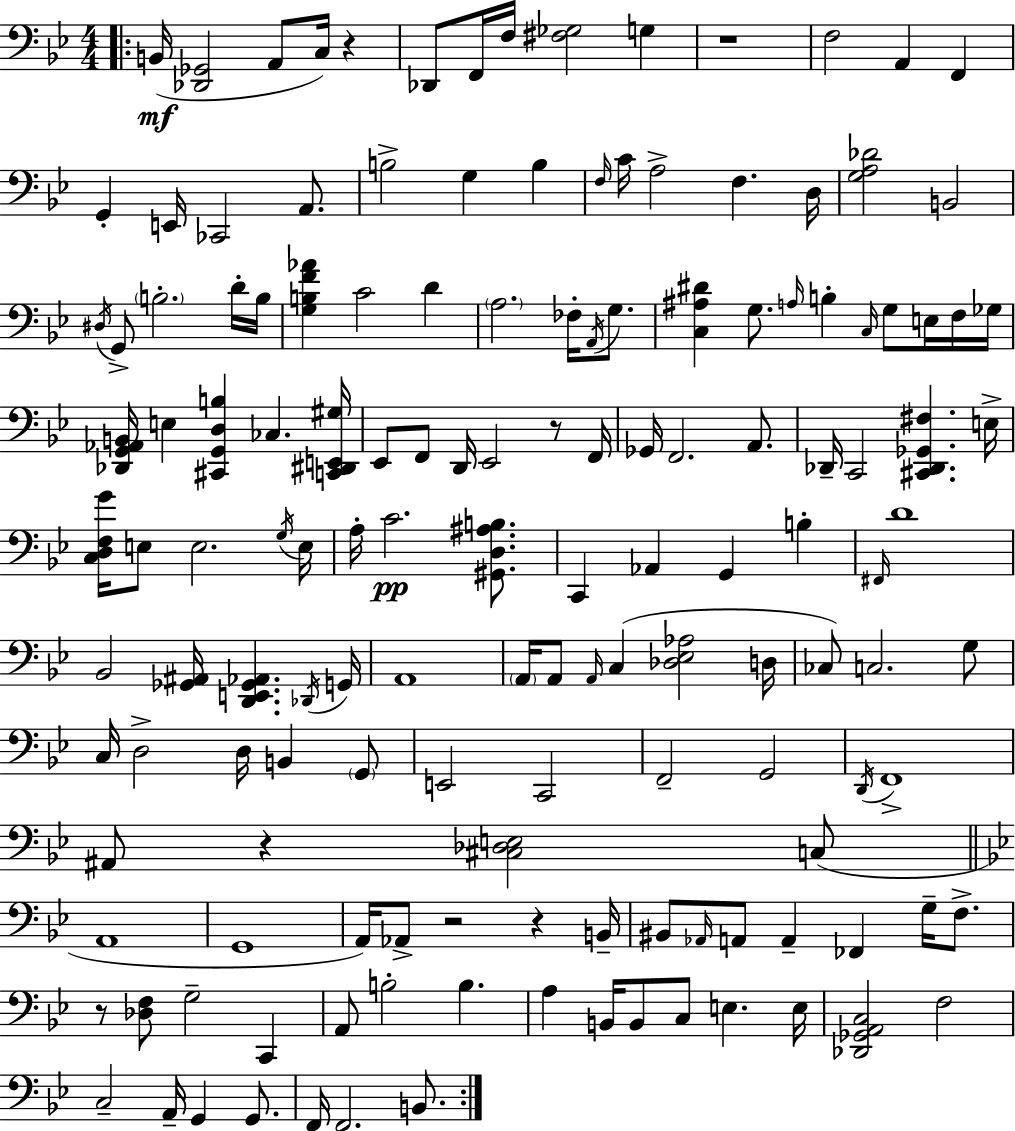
X:1
T:
M:4/4
L:1/8
K:Gm clef=bass
|: (!mf!=B,,/2 [_D,,_G,,]4 A,, C,/2) z2 | _D,, F,,/2 F,/2 [^F,_G,]4 =G,2 | z8 | F,4 A,,2 F,,2 |
.G,,2 =E,,/2 _C,,4 A,,3/2 | !accent!=B,4 G,2 =B,2 | {F,/2} C/2 !accent!A,4 F,3 D,/2 | [G,A,_D]4 =B,,4 |
{/^D,/2} !accent!G,, .=B,6 .=D/2 =B,/2 | [G,=B,F_A]2 C4 D2 | A,6 ._F,/2 {/A,,/2} G,3/2 | [C,^A,^D]2 G,3/2 {=A,/2} .=B,2 {C,/2} G, =E,/2 F,/2 _G,/2 |
[_D,,G,,_A,,=B,,]/2 =E,2 [^C,,G,,=D,=B,]2 _C,3 [=C,,^D,,=E,,^G,]/2 | E,, F,, D,,/2 E,,4 z F,,/2 | _G,,/2 F,,6 A,,3/2 | !tenuto!_D,,/2 C,,4 [^C,,_D,,_G,,^F,]3 !accent!=E,/2 |
[C,D,F,G]/2 =E, =E,6 {/G,/2} =E,/2 | .A,/2 !pp!C6 [^G,,D,^A,=B,]3/2 | C,,2 _A,,2 G,,2 .=B,2 | {^F,,/2} D8 |
B,,4 [_G,,^A,,]/2 [D,,=E,,_G,,_A,,]3 {/_D,,/2} =G,,/2 | A,,8 | A,,/2 A,, {A,,/2} (C,2 [_D,E,_A,]4 =D,/2 | _C,) =C,6 G, |
C,/2 !accent!D,4 D,/2 =B,,2 G,, | =E,,4 C,,4 | !tenuto!F,,4 G,,4 | {/D,,/2} !accent!F,,8 |
^A,, z2 [^C,_D,=E,]4 (=C, ||
K:Gm clef=bass
A,,8 | G,,8 | A,,/2) !accent!_A,, z4 z2 !tenuto!=B,,/2 | ^B,, {_A,,/2} =A,, !tenuto!=A,,2 _F,,2 !tenuto!G,/2 !accent!=F,3/2 |
z [_D,F,] !tenuto!G,4 C,,2 | A,, .=B,4 =B,3 | A,2 =B,,/2 =B,, C, =E,3 =E,/2 | [_D,,_G,,A,,C,]4 F,4 |
!tenuto!C,4 !tenuto!A,,/2 G,,2 G,,3/2 | F,,/2 F,,6 =B,,3/2 :|